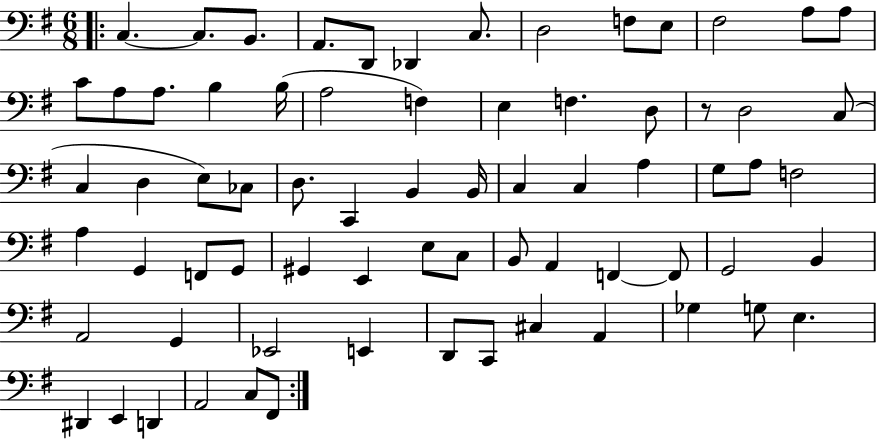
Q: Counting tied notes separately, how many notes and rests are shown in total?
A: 71